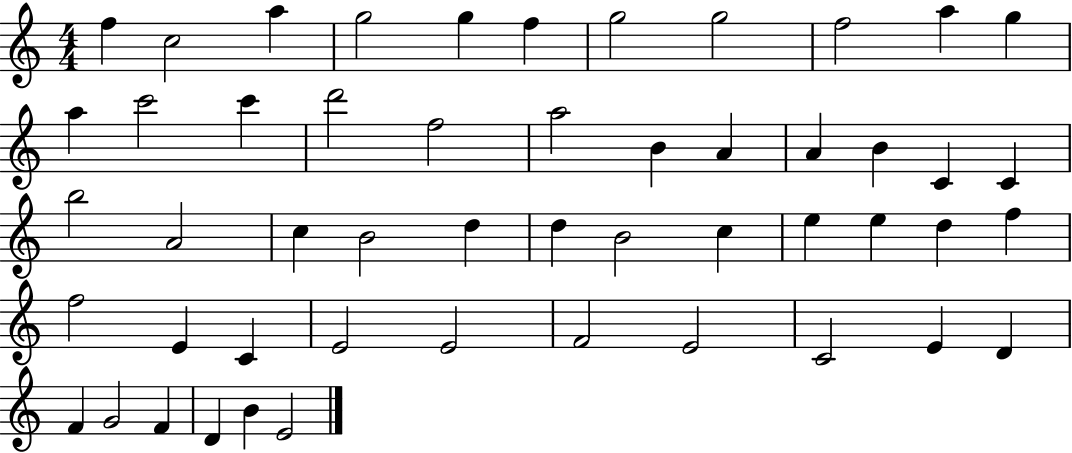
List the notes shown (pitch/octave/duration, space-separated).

F5/q C5/h A5/q G5/h G5/q F5/q G5/h G5/h F5/h A5/q G5/q A5/q C6/h C6/q D6/h F5/h A5/h B4/q A4/q A4/q B4/q C4/q C4/q B5/h A4/h C5/q B4/h D5/q D5/q B4/h C5/q E5/q E5/q D5/q F5/q F5/h E4/q C4/q E4/h E4/h F4/h E4/h C4/h E4/q D4/q F4/q G4/h F4/q D4/q B4/q E4/h